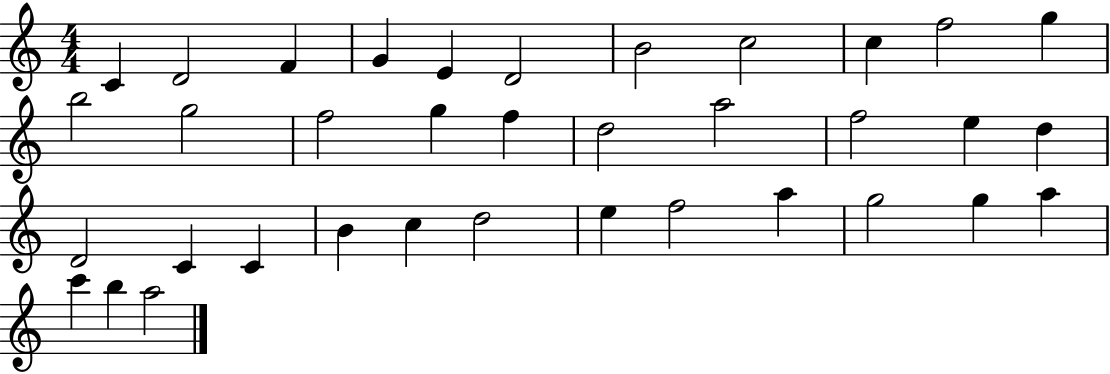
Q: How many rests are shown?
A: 0